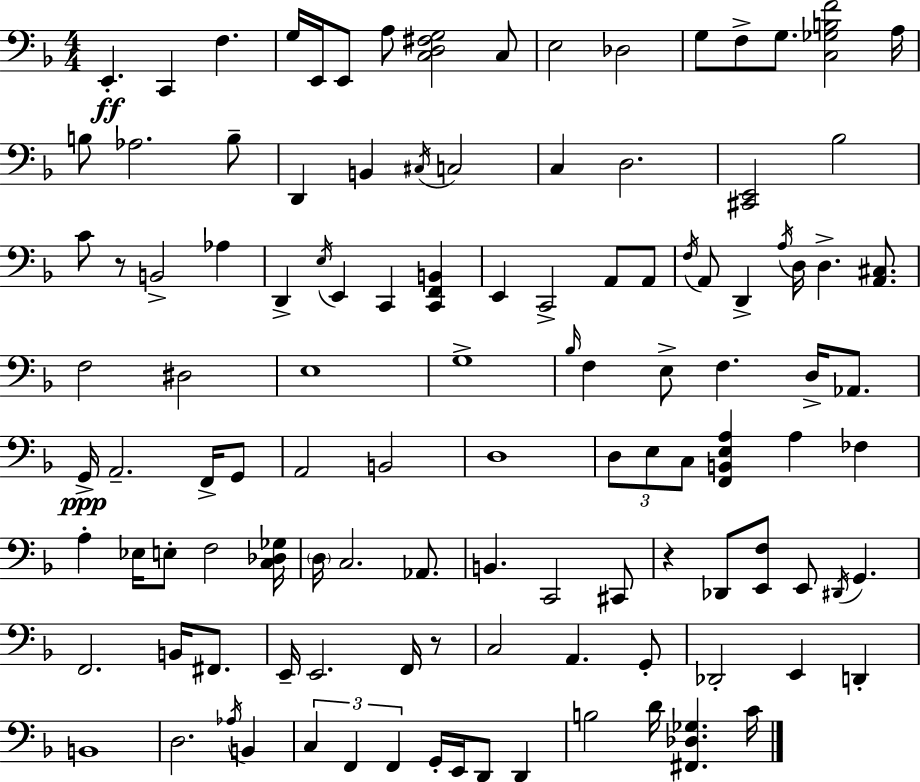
{
  \clef bass
  \numericTimeSignature
  \time 4/4
  \key f \major
  e,4.-.\ff c,4 f4. | g16 e,16 e,8 a8 <c d fis g>2 c8 | e2 des2 | g8 f8-> g8. <c ges b f'>2 a16 | \break b8 aes2. b8-- | d,4 b,4 \acciaccatura { cis16 } c2 | c4 d2. | <cis, e,>2 bes2 | \break c'8 r8 b,2-> aes4 | d,4-> \acciaccatura { e16 } e,4 c,4 <c, f, b,>4 | e,4 c,2-> a,8 a,8 | \acciaccatura { f16 } a,8 d,4-> \acciaccatura { a16 } d16 d4.-> <a, cis>8. | \break f2 dis2 | e1 | g1-> | \grace { bes16 } f4 e8-> f4. d16-> aes,8. | \break g,16->\ppp a,2.-- f,16-> g,8 | a,2 b,2 | d1 | \tuplet 3/2 { d8 e8 c8 } <f, b, e a>4 a4 fes4 | \break a4-. ees16 e8-. f2 <c des ges>16 | \parenthesize d16 c2. aes,8. | b,4. c,2 cis,8 | r4 des,8 <e, f>8 e,8 \acciaccatura { dis,16 } g,4. | \break f,2. b,16 fis,8. | e,16-- e,2. f,16 r8 | c2 a,4. g,8-. | des,2-. e,4 d,4-. | \break b,1 | d2. \acciaccatura { aes16 } b,4 | \tuplet 3/2 { c4 f,4 f,4 } g,16-. e,16 d,8 d,4 | b2 d'16 <fis, des ges>4. c'16 | \break \bar "|."
}